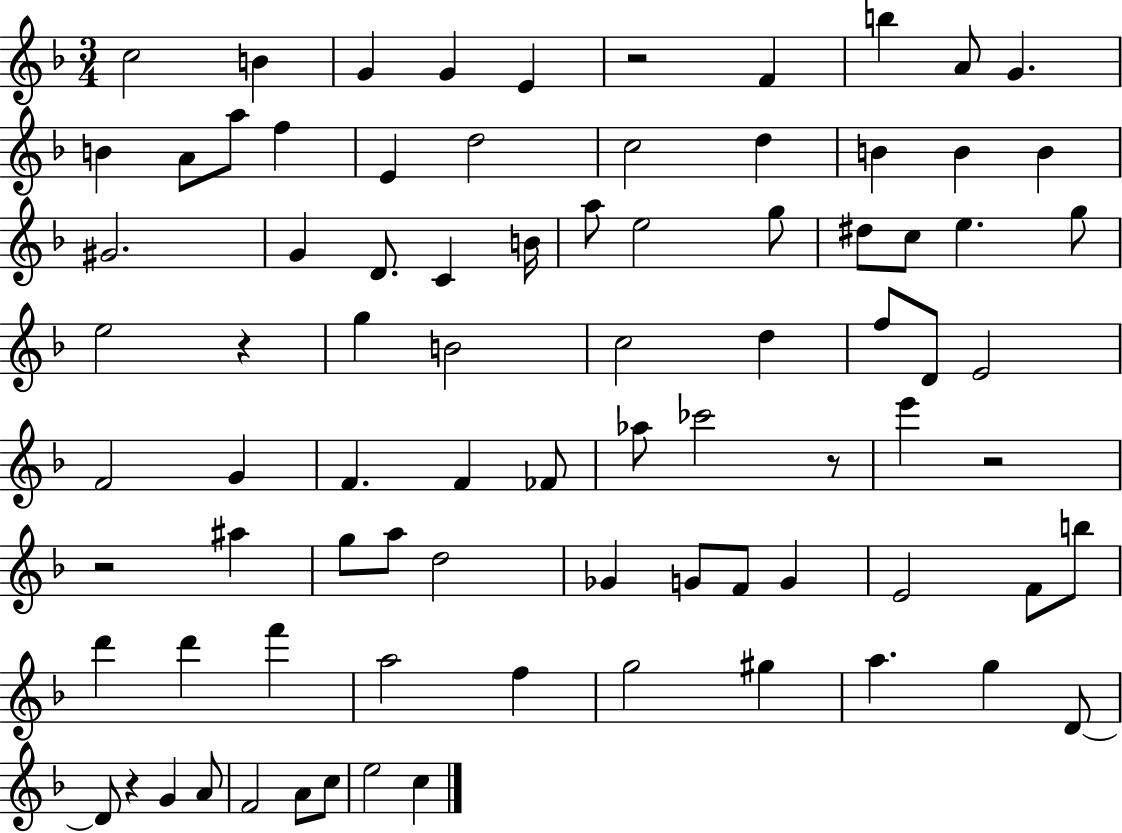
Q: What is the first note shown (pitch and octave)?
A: C5